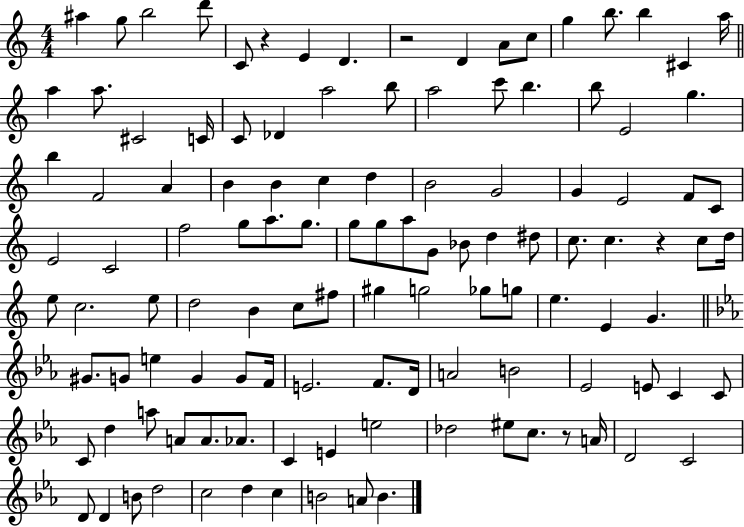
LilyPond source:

{
  \clef treble
  \numericTimeSignature
  \time 4/4
  \key c \major
  ais''4 g''8 b''2 d'''8 | c'8 r4 e'4 d'4. | r2 d'4 a'8 c''8 | g''4 b''8. b''4 cis'4 a''16 | \break \bar "||" \break \key c \major a''4 a''8. cis'2 c'16 | c'8 des'4 a''2 b''8 | a''2 c'''8 b''4. | b''8 e'2 g''4. | \break b''4 f'2 a'4 | b'4 b'4 c''4 d''4 | b'2 g'2 | g'4 e'2 f'8 c'8 | \break e'2 c'2 | f''2 g''8 a''8. g''8. | g''8 g''8 a''8 g'8 bes'8 d''4 dis''8 | c''8. c''4. r4 c''8 d''16 | \break e''8 c''2. e''8 | d''2 b'4 c''8 fis''8 | gis''4 g''2 ges''8 g''8 | e''4. e'4 g'4. | \break \bar "||" \break \key ees \major gis'8. g'8 e''4 g'4 g'8 f'16 | e'2. f'8. d'16 | a'2 b'2 | ees'2 e'8 c'4 c'8 | \break c'8 d''4 a''8 a'8 a'8. aes'8. | c'4 e'4 e''2 | des''2 eis''8 c''8. r8 a'16 | d'2 c'2 | \break d'8 d'4 b'8 d''2 | c''2 d''4 c''4 | b'2 a'8 b'4. | \bar "|."
}